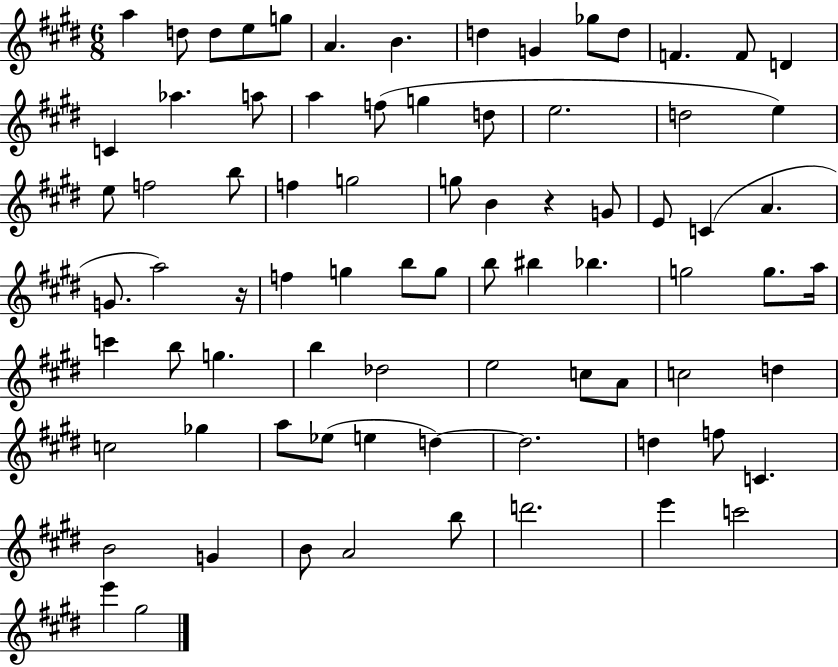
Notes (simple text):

A5/q D5/e D5/e E5/e G5/e A4/q. B4/q. D5/q G4/q Gb5/e D5/e F4/q. F4/e D4/q C4/q Ab5/q. A5/e A5/q F5/e G5/q D5/e E5/h. D5/h E5/q E5/e F5/h B5/e F5/q G5/h G5/e B4/q R/q G4/e E4/e C4/q A4/q. G4/e. A5/h R/s F5/q G5/q B5/e G5/e B5/e B#5/q Bb5/q. G5/h G5/e. A5/s C6/q B5/e G5/q. B5/q Db5/h E5/h C5/e A4/e C5/h D5/q C5/h Gb5/q A5/e Eb5/e E5/q D5/q D5/h. D5/q F5/e C4/q. B4/h G4/q B4/e A4/h B5/e D6/h. E6/q C6/h E6/q G#5/h